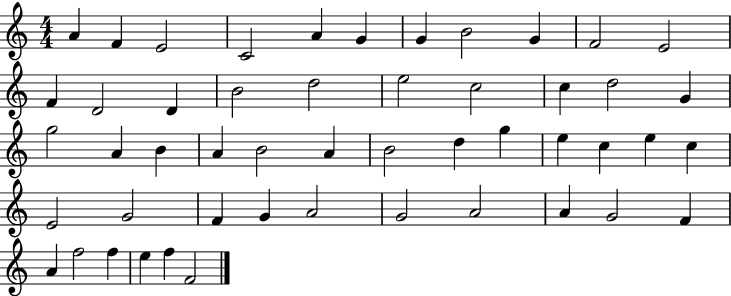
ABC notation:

X:1
T:
M:4/4
L:1/8
K:C
A2 F2 E4 | C4 A2 G2 | G2 B4 G2 | F4 E4 |
F2 D4 D2 | B4 d4 | e4 c4 | c2 d4 G2 |
g4 A2 B2 | A2 B4 A2 | B4 d2 g2 | e2 c2 e2 c2 |
E4 G4 | F2 G2 A4 | G4 A4 | A2 G4 F2 |
A2 f4 f2 | e2 f2 F4 |]